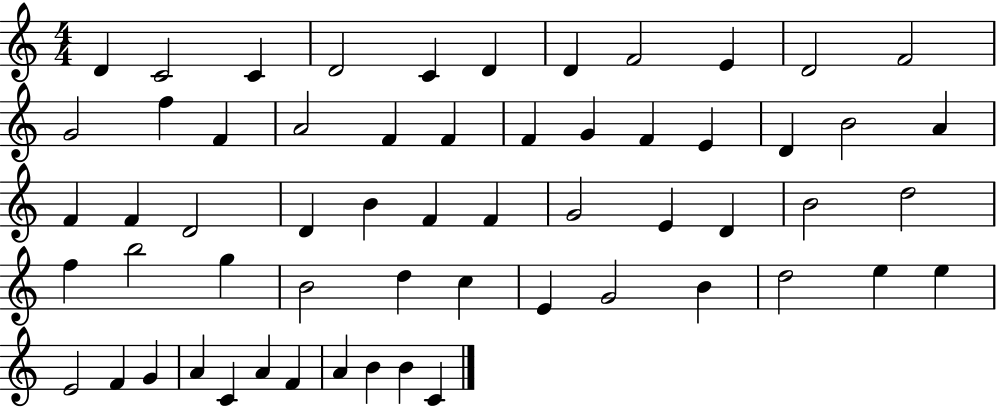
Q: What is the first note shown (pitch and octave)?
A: D4